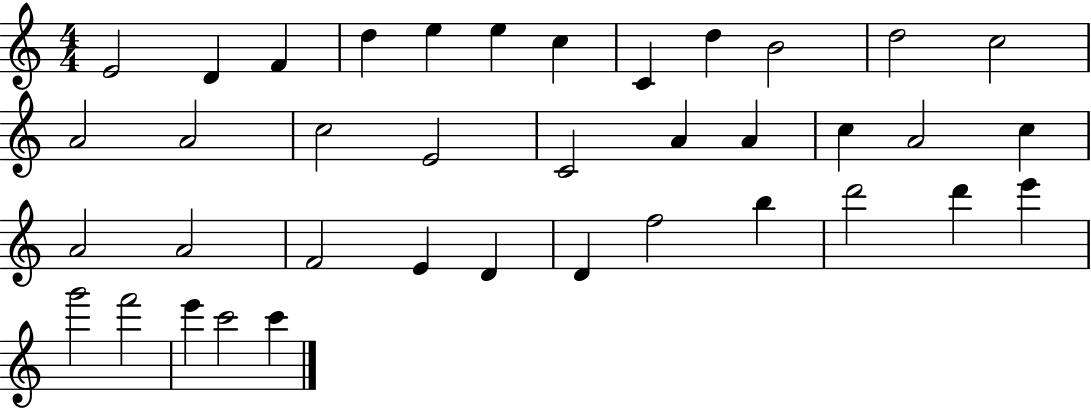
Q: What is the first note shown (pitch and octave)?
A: E4